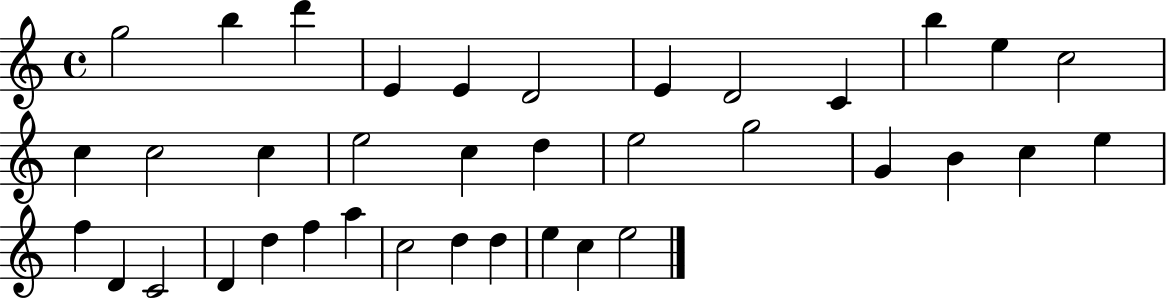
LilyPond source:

{
  \clef treble
  \time 4/4
  \defaultTimeSignature
  \key c \major
  g''2 b''4 d'''4 | e'4 e'4 d'2 | e'4 d'2 c'4 | b''4 e''4 c''2 | \break c''4 c''2 c''4 | e''2 c''4 d''4 | e''2 g''2 | g'4 b'4 c''4 e''4 | \break f''4 d'4 c'2 | d'4 d''4 f''4 a''4 | c''2 d''4 d''4 | e''4 c''4 e''2 | \break \bar "|."
}